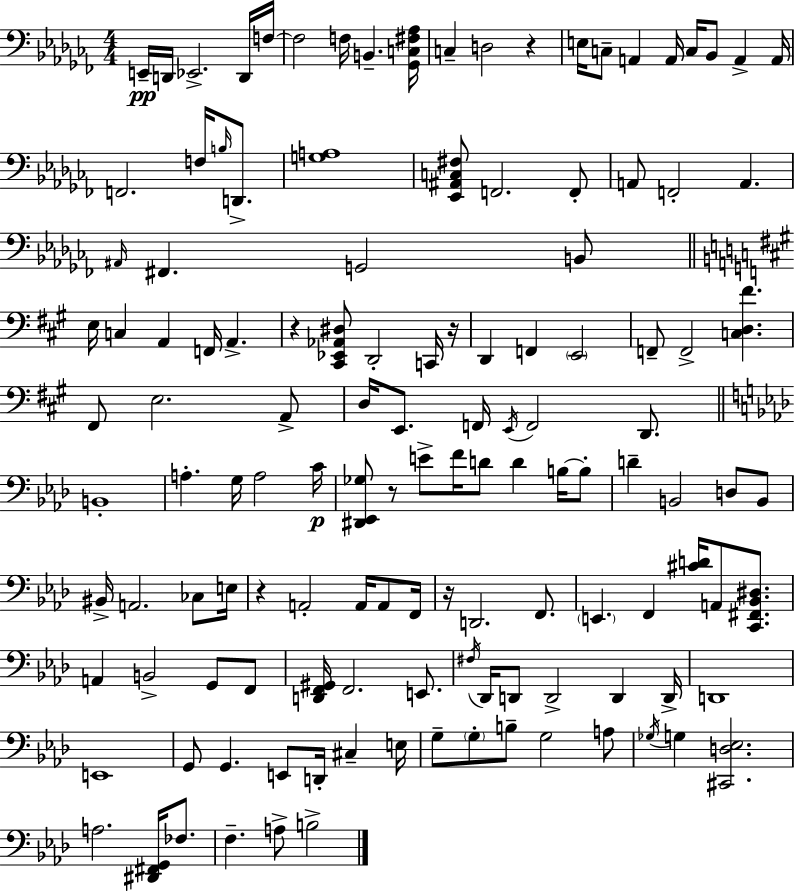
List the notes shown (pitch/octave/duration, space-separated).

E2/s D2/s Eb2/h. D2/s F3/s F3/h F3/s B2/q. [Gb2,C3,F#3,Ab3]/s C3/q D3/h R/q E3/s C3/e A2/q A2/s C3/s Bb2/e A2/q A2/s F2/h. F3/s {B3/s} D2/e. [G3,A3]/w [Eb2,A#2,C3,F#3]/e F2/h. F2/e A2/e F2/h A2/q. {A#2/s} F#2/q. G2/h B2/e E3/s C3/q A2/q F2/s A2/q. R/q [C#2,Eb2,Ab2,D#3]/e D2/h C2/s R/s D2/q F2/q E2/h F2/e F2/h [C3,D3,F#4]/q. F#2/e E3/h. A2/e D3/s E2/e. F2/s {E2/s} F2/h D2/e. B2/w A3/q. G3/s A3/h C4/s [D#2,Eb2,Gb3]/e R/e E4/e F4/s D4/e D4/q B3/s B3/e D4/q B2/h D3/e B2/e B#2/s A2/h. Cb3/e E3/s R/q A2/h A2/s A2/e F2/s R/s D2/h. F2/e. E2/q. F2/q [C#4,D4]/s A2/e [C2,F#2,Bb2,D#3]/e. A2/q B2/h G2/e F2/e [D2,F2,G#2]/s F2/h. E2/e. {F#3/s} Db2/s D2/e D2/h D2/q D2/s D2/w E2/w G2/e G2/q. E2/e D2/s C#3/q E3/s G3/e G3/e B3/e G3/h A3/e {Gb3/s} G3/q [C#2,D3,Eb3]/h. A3/h. [D#2,F#2,G2]/s Fb3/e. F3/q. A3/e B3/h